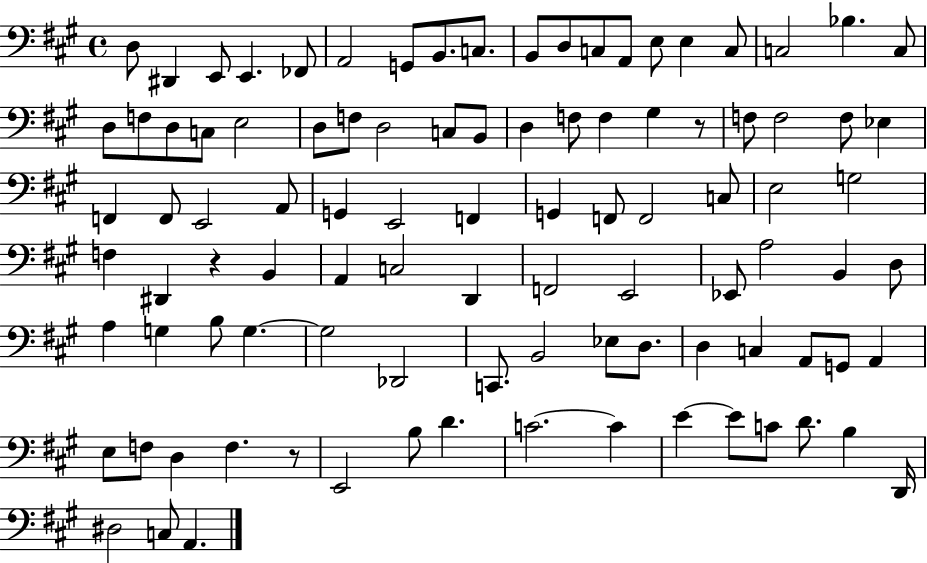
{
  \clef bass
  \time 4/4
  \defaultTimeSignature
  \key a \major
  d8 dis,4 e,8 e,4. fes,8 | a,2 g,8 b,8. c8. | b,8 d8 c8 a,8 e8 e4 c8 | c2 bes4. c8 | \break d8 f8 d8 c8 e2 | d8 f8 d2 c8 b,8 | d4 f8 f4 gis4 r8 | f8 f2 f8 ees4 | \break f,4 f,8 e,2 a,8 | g,4 e,2 f,4 | g,4 f,8 f,2 c8 | e2 g2 | \break f4 dis,4 r4 b,4 | a,4 c2 d,4 | f,2 e,2 | ees,8 a2 b,4 d8 | \break a4 g4 b8 g4.~ | g2 des,2 | c,8. b,2 ees8 d8. | d4 c4 a,8 g,8 a,4 | \break e8 f8 d4 f4. r8 | e,2 b8 d'4. | c'2.~ c'4 | e'4~ e'8 c'8 d'8. b4 d,16 | \break dis2 c8 a,4. | \bar "|."
}